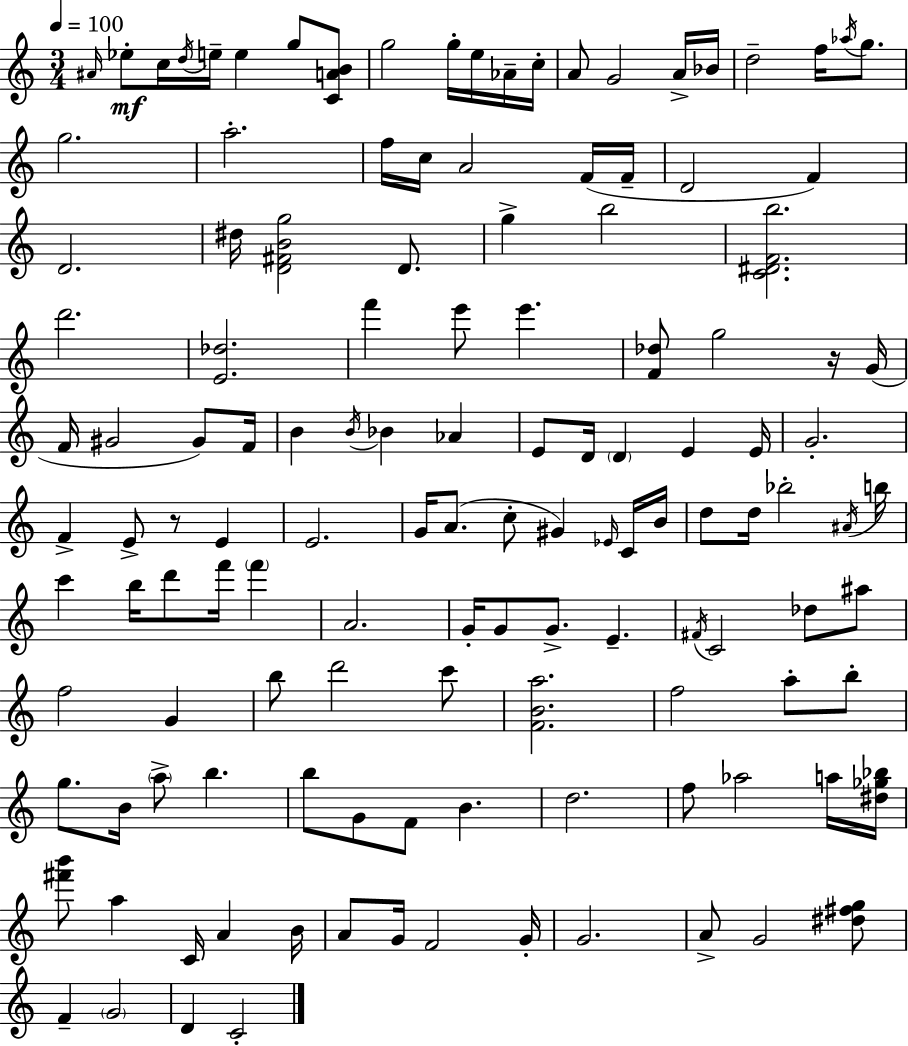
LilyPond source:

{
  \clef treble
  \numericTimeSignature
  \time 3/4
  \key a \minor
  \tempo 4 = 100
  \grace { ais'16 }\mf ees''8-. c''16 \acciaccatura { d''16 } e''16-- e''4 g''8 <c' a' b'>8 | g''2 g''16-. e''16 aes'16-- c''16-. | a'8 g'2 a'16-> bes'16 | d''2-- f''16 \acciaccatura { aes''16 } g''8. | \break g''2. | a''2.-. | f''16 c''16 a'2 f'16( f'16-- | d'2 f'4) | \break d'2. | dis''16 <d' fis' b' g''>2 d'8. | g''4-> b''2 | <c' dis' f' b''>2. | \break d'''2. | <e' des''>2. | f'''4 e'''8 e'''4. | <f' des''>8 g''2 r16 g'16( | \break f'16 gis'2 gis'8) f'16 | b'4 \acciaccatura { b'16 } bes'4 aes'4 | e'8 d'16 \parenthesize d'4 e'4 e'16 | g'2.-. | \break f'4-> e'8-> r8 e'4 | e'2. | g'16 a'8.( c''8-. gis'4) \grace { ees'16 } c'16 b'16 | d''8 d''16 bes''2-. \acciaccatura { ais'16 } b''16 | \break c'''4 b''16 d'''8 f'''16 \parenthesize f'''4 | a'2. | g'16-. g'8 g'8.-> e'4.-- | \acciaccatura { fis'16 } c'2 des''8 ais''8 | \break f''2 g'4 | b''8 d'''2 c'''8 | <f' b' a''>2. | f''2 a''8-. b''8-. | \break g''8. b'16 \parenthesize a''8-> b''4. | b''8 g'8 f'8 b'4. | d''2. | f''8 aes''2 a''16 <dis'' ges'' bes''>16 | \break <fis''' b'''>8 a''4 c'16 a'4 b'16 | a'8 g'16 f'2 g'16-. | g'2. | a'8-> g'2 <dis'' fis'' g''>8 | \break f'4-- \parenthesize g'2 | d'4 c'2-. | \bar "|."
}